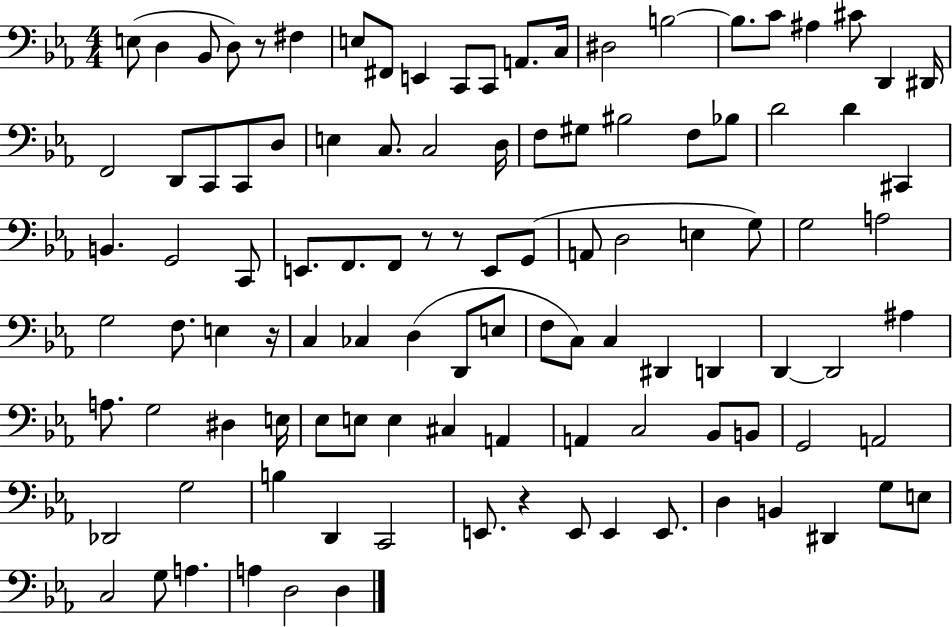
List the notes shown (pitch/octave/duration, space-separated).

E3/e D3/q Bb2/e D3/e R/e F#3/q E3/e F#2/e E2/q C2/e C2/e A2/e. C3/s D#3/h B3/h B3/e. C4/e A#3/q C#4/e D2/q D#2/s F2/h D2/e C2/e C2/e D3/e E3/q C3/e. C3/h D3/s F3/e G#3/e B#3/h F3/e Bb3/e D4/h D4/q C#2/q B2/q. G2/h C2/e E2/e. F2/e. F2/e R/e R/e E2/e G2/e A2/e D3/h E3/q G3/e G3/h A3/h G3/h F3/e. E3/q R/s C3/q Cb3/q D3/q D2/e E3/e F3/e C3/e C3/q D#2/q D2/q D2/q D2/h A#3/q A3/e. G3/h D#3/q E3/s Eb3/e E3/e E3/q C#3/q A2/q A2/q C3/h Bb2/e B2/e G2/h A2/h Db2/h G3/h B3/q D2/q C2/h E2/e. R/q E2/e E2/q E2/e. D3/q B2/q D#2/q G3/e E3/e C3/h G3/e A3/q. A3/q D3/h D3/q